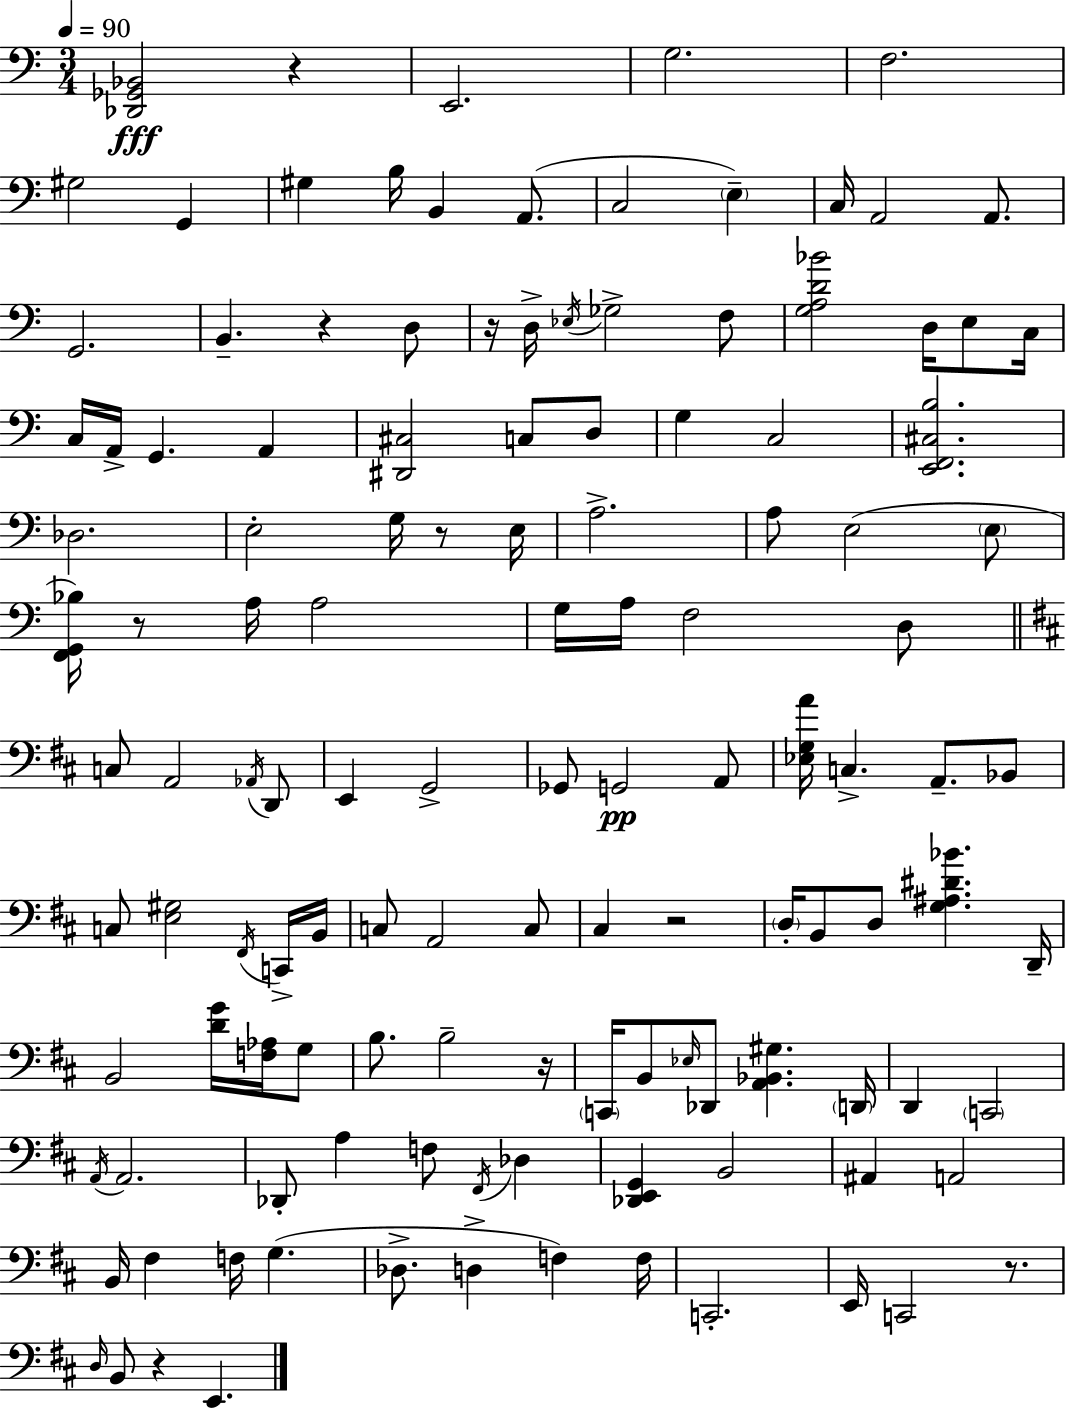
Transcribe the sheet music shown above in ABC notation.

X:1
T:
M:3/4
L:1/8
Q:1/4=90
K:C clef=bass
!fff![_D,,_G,,_B,,]4 z2 | E,,6 | G,6 | F,6 |
^G,4 =G,,2 | ^G,2 B,/2 B,,2 (A,,3/2 | C,4 !tenuto!E,2) | C,/2 A,,4 A,,3/2 |
G,,6 | !tenuto!B,,3 z2 D, | z/2 !accent!D,/2 {/_E,/2} !accent!_G,4 F, | [G,A,D_B]4 D,/2 E, C,/2 |
C,/2 !accent!A,,/2 G,,3 A,,2 | [^D,,^C,]4 =C, =D, | G,2 C,4 | [E,,F,,^C,B,]6 |
_D,6 | .E,4 G,/2 z E,/2 | !accent!A,6 | A, (E,4 E, |
[F,,G,,_B,]/2) z A,/2 A,4 | G,/2 A,/2 F,4 D, ||
K:D clef=bass
=C, A,,4 {/_A,,/2} D,, | E,,2 !accent!G,,4 | _G,, !pp!=G,,4 A,, | [_E,G,A]/2 !accent!=C,3 !tenuto!A,,3/2 _B,, |
=C, [E,^G,]4 {/F,,/2} !accent!=C,,/2 B,,/2 | =C, A,,4 =C, | C,2 z4 | .D,/2 B,, D, [G,^A,^D_B]3 !tenuto!=D,,/2 |
B,,4 [DG]/2 [=F,_A,]/2 G, | B,3/2 !tenuto!B,4 z/2 | =C,,/2 B,, {_E,/2} _D,, [A,,_B,,^G,]3 =D,,/2 | D,,2 =C,,4 |
{/A,,/2} A,,6 | ._D,, A,2 =F, {/^F,,/2} _D,2 | [_D,,E,,G,,]2 B,,4 | ^A,,2 =A,,4 |
B,,/2 F,2 =F,/2 (G,3 | !accent!_D,3/2 !accent!=D,2 =F,2) =F,/2 | .=C,,6 | E,,/2 =C,,4 z3/2 |
{D,/2} B,, z2 E,,3 |]